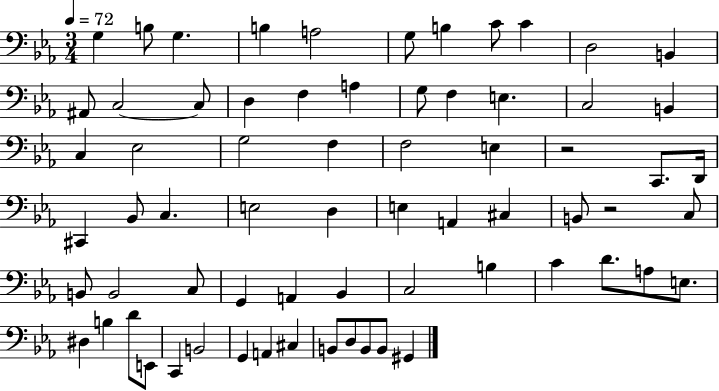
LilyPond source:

{
  \clef bass
  \numericTimeSignature
  \time 3/4
  \key ees \major
  \tempo 4 = 72
  g4 b8 g4. | b4 a2 | g8 b4 c'8 c'4 | d2 b,4 | \break ais,8 c2~ c8 | d4 f4 a4 | g8 f4 e4. | c2 b,4 | \break c4 ees2 | g2 f4 | f2 e4 | r2 c,8. d,16 | \break cis,4 bes,8 c4. | e2 d4 | e4 a,4 cis4 | b,8 r2 c8 | \break b,8 b,2 c8 | g,4 a,4 bes,4 | c2 b4 | c'4 d'8. a8 e8. | \break dis4 b4 d'8 e,8 | c,4 b,2 | g,4 a,4 cis4 | b,8 d8 b,8 b,8 gis,4 | \break \bar "|."
}